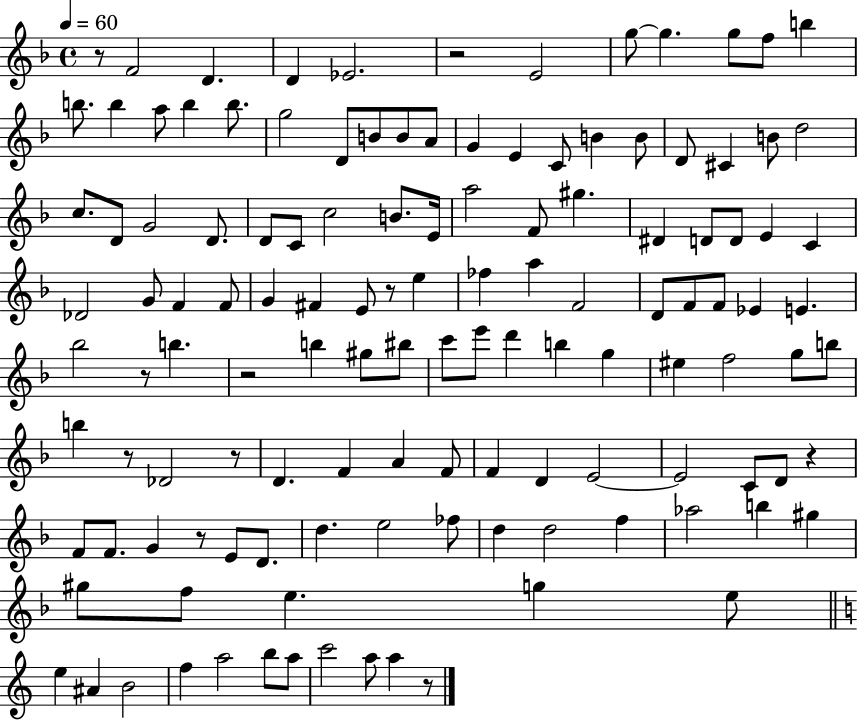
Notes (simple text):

R/e F4/h D4/q. D4/q Eb4/h. R/h E4/h G5/e G5/q. G5/e F5/e B5/q B5/e. B5/q A5/e B5/q B5/e. G5/h D4/e B4/e B4/e A4/e G4/q E4/q C4/e B4/q B4/e D4/e C#4/q B4/e D5/h C5/e. D4/e G4/h D4/e. D4/e C4/e C5/h B4/e. E4/s A5/h F4/e G#5/q. D#4/q D4/e D4/e E4/q C4/q Db4/h G4/e F4/q F4/e G4/q F#4/q E4/e R/e E5/q Fb5/q A5/q F4/h D4/e F4/e F4/e Eb4/q E4/q. Bb5/h R/e B5/q. R/h B5/q G#5/e B#5/e C6/e E6/e D6/q B5/q G5/q E#5/q F5/h G5/e B5/e B5/q R/e Db4/h R/e D4/q. F4/q A4/q F4/e F4/q D4/q E4/h E4/h C4/e D4/e R/q F4/e F4/e. G4/q R/e E4/e D4/e. D5/q. E5/h Fb5/e D5/q D5/h F5/q Ab5/h B5/q G#5/q G#5/e F5/e E5/q. G5/q E5/e E5/q A#4/q B4/h F5/q A5/h B5/e A5/e C6/h A5/e A5/q R/e